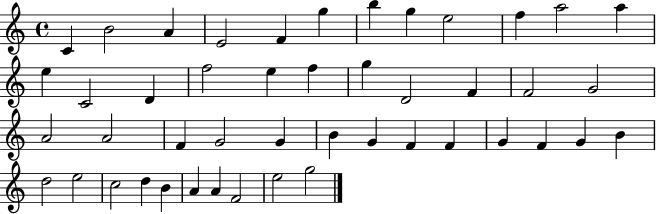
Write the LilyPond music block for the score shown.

{
  \clef treble
  \time 4/4
  \defaultTimeSignature
  \key c \major
  c'4 b'2 a'4 | e'2 f'4 g''4 | b''4 g''4 e''2 | f''4 a''2 a''4 | \break e''4 c'2 d'4 | f''2 e''4 f''4 | g''4 d'2 f'4 | f'2 g'2 | \break a'2 a'2 | f'4 g'2 g'4 | b'4 g'4 f'4 f'4 | g'4 f'4 g'4 b'4 | \break d''2 e''2 | c''2 d''4 b'4 | a'4 a'4 f'2 | e''2 g''2 | \break \bar "|."
}